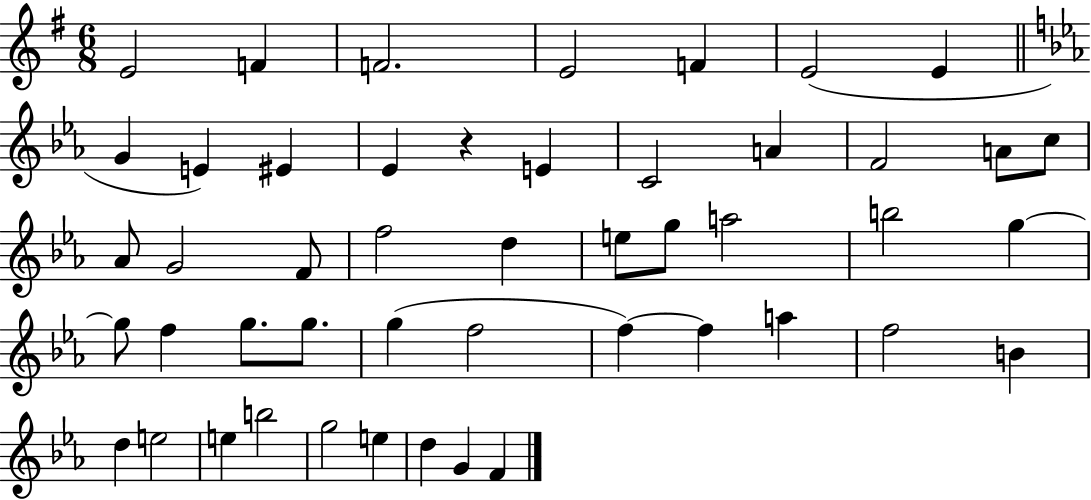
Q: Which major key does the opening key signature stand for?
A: G major